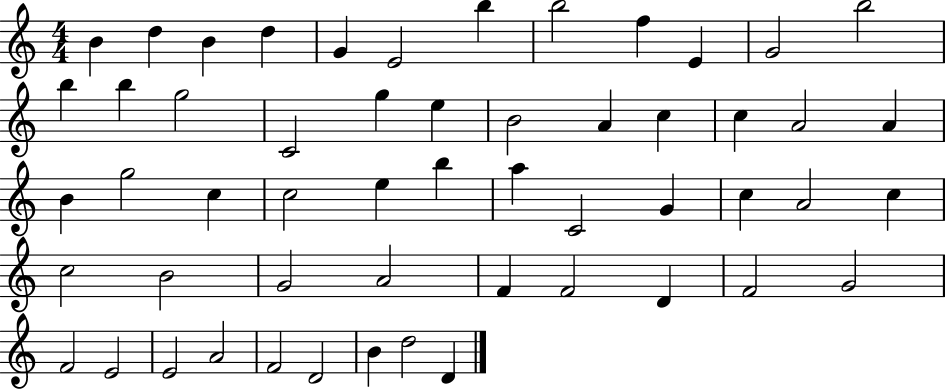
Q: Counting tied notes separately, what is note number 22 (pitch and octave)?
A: C5